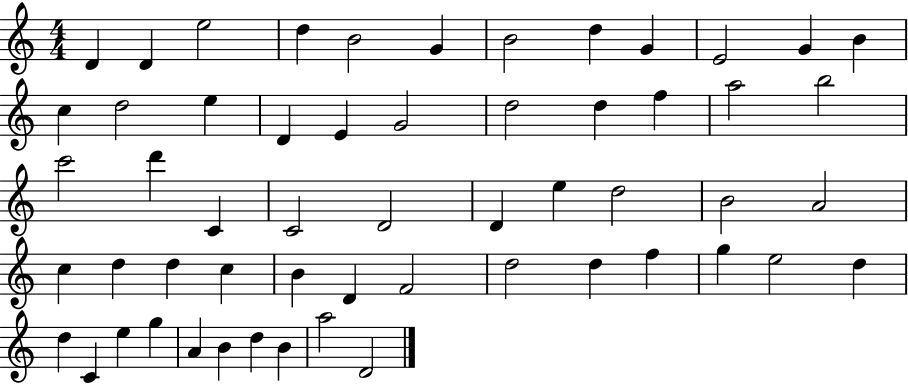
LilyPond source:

{
  \clef treble
  \numericTimeSignature
  \time 4/4
  \key c \major
  d'4 d'4 e''2 | d''4 b'2 g'4 | b'2 d''4 g'4 | e'2 g'4 b'4 | \break c''4 d''2 e''4 | d'4 e'4 g'2 | d''2 d''4 f''4 | a''2 b''2 | \break c'''2 d'''4 c'4 | c'2 d'2 | d'4 e''4 d''2 | b'2 a'2 | \break c''4 d''4 d''4 c''4 | b'4 d'4 f'2 | d''2 d''4 f''4 | g''4 e''2 d''4 | \break d''4 c'4 e''4 g''4 | a'4 b'4 d''4 b'4 | a''2 d'2 | \bar "|."
}